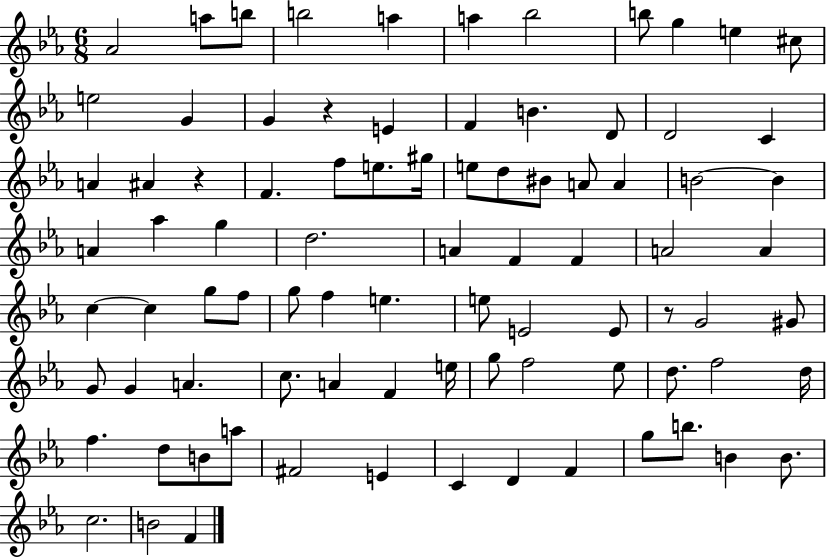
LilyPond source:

{
  \clef treble
  \numericTimeSignature
  \time 6/8
  \key ees \major
  aes'2 a''8 b''8 | b''2 a''4 | a''4 bes''2 | b''8 g''4 e''4 cis''8 | \break e''2 g'4 | g'4 r4 e'4 | f'4 b'4. d'8 | d'2 c'4 | \break a'4 ais'4 r4 | f'4. f''8 e''8. gis''16 | e''8 d''8 bis'8 a'8 a'4 | b'2~ b'4 | \break a'4 aes''4 g''4 | d''2. | a'4 f'4 f'4 | a'2 a'4 | \break c''4~ c''4 g''8 f''8 | g''8 f''4 e''4. | e''8 e'2 e'8 | r8 g'2 gis'8 | \break g'8 g'4 a'4. | c''8. a'4 f'4 e''16 | g''8 f''2 ees''8 | d''8. f''2 d''16 | \break f''4. d''8 b'8 a''8 | fis'2 e'4 | c'4 d'4 f'4 | g''8 b''8. b'4 b'8. | \break c''2. | b'2 f'4 | \bar "|."
}